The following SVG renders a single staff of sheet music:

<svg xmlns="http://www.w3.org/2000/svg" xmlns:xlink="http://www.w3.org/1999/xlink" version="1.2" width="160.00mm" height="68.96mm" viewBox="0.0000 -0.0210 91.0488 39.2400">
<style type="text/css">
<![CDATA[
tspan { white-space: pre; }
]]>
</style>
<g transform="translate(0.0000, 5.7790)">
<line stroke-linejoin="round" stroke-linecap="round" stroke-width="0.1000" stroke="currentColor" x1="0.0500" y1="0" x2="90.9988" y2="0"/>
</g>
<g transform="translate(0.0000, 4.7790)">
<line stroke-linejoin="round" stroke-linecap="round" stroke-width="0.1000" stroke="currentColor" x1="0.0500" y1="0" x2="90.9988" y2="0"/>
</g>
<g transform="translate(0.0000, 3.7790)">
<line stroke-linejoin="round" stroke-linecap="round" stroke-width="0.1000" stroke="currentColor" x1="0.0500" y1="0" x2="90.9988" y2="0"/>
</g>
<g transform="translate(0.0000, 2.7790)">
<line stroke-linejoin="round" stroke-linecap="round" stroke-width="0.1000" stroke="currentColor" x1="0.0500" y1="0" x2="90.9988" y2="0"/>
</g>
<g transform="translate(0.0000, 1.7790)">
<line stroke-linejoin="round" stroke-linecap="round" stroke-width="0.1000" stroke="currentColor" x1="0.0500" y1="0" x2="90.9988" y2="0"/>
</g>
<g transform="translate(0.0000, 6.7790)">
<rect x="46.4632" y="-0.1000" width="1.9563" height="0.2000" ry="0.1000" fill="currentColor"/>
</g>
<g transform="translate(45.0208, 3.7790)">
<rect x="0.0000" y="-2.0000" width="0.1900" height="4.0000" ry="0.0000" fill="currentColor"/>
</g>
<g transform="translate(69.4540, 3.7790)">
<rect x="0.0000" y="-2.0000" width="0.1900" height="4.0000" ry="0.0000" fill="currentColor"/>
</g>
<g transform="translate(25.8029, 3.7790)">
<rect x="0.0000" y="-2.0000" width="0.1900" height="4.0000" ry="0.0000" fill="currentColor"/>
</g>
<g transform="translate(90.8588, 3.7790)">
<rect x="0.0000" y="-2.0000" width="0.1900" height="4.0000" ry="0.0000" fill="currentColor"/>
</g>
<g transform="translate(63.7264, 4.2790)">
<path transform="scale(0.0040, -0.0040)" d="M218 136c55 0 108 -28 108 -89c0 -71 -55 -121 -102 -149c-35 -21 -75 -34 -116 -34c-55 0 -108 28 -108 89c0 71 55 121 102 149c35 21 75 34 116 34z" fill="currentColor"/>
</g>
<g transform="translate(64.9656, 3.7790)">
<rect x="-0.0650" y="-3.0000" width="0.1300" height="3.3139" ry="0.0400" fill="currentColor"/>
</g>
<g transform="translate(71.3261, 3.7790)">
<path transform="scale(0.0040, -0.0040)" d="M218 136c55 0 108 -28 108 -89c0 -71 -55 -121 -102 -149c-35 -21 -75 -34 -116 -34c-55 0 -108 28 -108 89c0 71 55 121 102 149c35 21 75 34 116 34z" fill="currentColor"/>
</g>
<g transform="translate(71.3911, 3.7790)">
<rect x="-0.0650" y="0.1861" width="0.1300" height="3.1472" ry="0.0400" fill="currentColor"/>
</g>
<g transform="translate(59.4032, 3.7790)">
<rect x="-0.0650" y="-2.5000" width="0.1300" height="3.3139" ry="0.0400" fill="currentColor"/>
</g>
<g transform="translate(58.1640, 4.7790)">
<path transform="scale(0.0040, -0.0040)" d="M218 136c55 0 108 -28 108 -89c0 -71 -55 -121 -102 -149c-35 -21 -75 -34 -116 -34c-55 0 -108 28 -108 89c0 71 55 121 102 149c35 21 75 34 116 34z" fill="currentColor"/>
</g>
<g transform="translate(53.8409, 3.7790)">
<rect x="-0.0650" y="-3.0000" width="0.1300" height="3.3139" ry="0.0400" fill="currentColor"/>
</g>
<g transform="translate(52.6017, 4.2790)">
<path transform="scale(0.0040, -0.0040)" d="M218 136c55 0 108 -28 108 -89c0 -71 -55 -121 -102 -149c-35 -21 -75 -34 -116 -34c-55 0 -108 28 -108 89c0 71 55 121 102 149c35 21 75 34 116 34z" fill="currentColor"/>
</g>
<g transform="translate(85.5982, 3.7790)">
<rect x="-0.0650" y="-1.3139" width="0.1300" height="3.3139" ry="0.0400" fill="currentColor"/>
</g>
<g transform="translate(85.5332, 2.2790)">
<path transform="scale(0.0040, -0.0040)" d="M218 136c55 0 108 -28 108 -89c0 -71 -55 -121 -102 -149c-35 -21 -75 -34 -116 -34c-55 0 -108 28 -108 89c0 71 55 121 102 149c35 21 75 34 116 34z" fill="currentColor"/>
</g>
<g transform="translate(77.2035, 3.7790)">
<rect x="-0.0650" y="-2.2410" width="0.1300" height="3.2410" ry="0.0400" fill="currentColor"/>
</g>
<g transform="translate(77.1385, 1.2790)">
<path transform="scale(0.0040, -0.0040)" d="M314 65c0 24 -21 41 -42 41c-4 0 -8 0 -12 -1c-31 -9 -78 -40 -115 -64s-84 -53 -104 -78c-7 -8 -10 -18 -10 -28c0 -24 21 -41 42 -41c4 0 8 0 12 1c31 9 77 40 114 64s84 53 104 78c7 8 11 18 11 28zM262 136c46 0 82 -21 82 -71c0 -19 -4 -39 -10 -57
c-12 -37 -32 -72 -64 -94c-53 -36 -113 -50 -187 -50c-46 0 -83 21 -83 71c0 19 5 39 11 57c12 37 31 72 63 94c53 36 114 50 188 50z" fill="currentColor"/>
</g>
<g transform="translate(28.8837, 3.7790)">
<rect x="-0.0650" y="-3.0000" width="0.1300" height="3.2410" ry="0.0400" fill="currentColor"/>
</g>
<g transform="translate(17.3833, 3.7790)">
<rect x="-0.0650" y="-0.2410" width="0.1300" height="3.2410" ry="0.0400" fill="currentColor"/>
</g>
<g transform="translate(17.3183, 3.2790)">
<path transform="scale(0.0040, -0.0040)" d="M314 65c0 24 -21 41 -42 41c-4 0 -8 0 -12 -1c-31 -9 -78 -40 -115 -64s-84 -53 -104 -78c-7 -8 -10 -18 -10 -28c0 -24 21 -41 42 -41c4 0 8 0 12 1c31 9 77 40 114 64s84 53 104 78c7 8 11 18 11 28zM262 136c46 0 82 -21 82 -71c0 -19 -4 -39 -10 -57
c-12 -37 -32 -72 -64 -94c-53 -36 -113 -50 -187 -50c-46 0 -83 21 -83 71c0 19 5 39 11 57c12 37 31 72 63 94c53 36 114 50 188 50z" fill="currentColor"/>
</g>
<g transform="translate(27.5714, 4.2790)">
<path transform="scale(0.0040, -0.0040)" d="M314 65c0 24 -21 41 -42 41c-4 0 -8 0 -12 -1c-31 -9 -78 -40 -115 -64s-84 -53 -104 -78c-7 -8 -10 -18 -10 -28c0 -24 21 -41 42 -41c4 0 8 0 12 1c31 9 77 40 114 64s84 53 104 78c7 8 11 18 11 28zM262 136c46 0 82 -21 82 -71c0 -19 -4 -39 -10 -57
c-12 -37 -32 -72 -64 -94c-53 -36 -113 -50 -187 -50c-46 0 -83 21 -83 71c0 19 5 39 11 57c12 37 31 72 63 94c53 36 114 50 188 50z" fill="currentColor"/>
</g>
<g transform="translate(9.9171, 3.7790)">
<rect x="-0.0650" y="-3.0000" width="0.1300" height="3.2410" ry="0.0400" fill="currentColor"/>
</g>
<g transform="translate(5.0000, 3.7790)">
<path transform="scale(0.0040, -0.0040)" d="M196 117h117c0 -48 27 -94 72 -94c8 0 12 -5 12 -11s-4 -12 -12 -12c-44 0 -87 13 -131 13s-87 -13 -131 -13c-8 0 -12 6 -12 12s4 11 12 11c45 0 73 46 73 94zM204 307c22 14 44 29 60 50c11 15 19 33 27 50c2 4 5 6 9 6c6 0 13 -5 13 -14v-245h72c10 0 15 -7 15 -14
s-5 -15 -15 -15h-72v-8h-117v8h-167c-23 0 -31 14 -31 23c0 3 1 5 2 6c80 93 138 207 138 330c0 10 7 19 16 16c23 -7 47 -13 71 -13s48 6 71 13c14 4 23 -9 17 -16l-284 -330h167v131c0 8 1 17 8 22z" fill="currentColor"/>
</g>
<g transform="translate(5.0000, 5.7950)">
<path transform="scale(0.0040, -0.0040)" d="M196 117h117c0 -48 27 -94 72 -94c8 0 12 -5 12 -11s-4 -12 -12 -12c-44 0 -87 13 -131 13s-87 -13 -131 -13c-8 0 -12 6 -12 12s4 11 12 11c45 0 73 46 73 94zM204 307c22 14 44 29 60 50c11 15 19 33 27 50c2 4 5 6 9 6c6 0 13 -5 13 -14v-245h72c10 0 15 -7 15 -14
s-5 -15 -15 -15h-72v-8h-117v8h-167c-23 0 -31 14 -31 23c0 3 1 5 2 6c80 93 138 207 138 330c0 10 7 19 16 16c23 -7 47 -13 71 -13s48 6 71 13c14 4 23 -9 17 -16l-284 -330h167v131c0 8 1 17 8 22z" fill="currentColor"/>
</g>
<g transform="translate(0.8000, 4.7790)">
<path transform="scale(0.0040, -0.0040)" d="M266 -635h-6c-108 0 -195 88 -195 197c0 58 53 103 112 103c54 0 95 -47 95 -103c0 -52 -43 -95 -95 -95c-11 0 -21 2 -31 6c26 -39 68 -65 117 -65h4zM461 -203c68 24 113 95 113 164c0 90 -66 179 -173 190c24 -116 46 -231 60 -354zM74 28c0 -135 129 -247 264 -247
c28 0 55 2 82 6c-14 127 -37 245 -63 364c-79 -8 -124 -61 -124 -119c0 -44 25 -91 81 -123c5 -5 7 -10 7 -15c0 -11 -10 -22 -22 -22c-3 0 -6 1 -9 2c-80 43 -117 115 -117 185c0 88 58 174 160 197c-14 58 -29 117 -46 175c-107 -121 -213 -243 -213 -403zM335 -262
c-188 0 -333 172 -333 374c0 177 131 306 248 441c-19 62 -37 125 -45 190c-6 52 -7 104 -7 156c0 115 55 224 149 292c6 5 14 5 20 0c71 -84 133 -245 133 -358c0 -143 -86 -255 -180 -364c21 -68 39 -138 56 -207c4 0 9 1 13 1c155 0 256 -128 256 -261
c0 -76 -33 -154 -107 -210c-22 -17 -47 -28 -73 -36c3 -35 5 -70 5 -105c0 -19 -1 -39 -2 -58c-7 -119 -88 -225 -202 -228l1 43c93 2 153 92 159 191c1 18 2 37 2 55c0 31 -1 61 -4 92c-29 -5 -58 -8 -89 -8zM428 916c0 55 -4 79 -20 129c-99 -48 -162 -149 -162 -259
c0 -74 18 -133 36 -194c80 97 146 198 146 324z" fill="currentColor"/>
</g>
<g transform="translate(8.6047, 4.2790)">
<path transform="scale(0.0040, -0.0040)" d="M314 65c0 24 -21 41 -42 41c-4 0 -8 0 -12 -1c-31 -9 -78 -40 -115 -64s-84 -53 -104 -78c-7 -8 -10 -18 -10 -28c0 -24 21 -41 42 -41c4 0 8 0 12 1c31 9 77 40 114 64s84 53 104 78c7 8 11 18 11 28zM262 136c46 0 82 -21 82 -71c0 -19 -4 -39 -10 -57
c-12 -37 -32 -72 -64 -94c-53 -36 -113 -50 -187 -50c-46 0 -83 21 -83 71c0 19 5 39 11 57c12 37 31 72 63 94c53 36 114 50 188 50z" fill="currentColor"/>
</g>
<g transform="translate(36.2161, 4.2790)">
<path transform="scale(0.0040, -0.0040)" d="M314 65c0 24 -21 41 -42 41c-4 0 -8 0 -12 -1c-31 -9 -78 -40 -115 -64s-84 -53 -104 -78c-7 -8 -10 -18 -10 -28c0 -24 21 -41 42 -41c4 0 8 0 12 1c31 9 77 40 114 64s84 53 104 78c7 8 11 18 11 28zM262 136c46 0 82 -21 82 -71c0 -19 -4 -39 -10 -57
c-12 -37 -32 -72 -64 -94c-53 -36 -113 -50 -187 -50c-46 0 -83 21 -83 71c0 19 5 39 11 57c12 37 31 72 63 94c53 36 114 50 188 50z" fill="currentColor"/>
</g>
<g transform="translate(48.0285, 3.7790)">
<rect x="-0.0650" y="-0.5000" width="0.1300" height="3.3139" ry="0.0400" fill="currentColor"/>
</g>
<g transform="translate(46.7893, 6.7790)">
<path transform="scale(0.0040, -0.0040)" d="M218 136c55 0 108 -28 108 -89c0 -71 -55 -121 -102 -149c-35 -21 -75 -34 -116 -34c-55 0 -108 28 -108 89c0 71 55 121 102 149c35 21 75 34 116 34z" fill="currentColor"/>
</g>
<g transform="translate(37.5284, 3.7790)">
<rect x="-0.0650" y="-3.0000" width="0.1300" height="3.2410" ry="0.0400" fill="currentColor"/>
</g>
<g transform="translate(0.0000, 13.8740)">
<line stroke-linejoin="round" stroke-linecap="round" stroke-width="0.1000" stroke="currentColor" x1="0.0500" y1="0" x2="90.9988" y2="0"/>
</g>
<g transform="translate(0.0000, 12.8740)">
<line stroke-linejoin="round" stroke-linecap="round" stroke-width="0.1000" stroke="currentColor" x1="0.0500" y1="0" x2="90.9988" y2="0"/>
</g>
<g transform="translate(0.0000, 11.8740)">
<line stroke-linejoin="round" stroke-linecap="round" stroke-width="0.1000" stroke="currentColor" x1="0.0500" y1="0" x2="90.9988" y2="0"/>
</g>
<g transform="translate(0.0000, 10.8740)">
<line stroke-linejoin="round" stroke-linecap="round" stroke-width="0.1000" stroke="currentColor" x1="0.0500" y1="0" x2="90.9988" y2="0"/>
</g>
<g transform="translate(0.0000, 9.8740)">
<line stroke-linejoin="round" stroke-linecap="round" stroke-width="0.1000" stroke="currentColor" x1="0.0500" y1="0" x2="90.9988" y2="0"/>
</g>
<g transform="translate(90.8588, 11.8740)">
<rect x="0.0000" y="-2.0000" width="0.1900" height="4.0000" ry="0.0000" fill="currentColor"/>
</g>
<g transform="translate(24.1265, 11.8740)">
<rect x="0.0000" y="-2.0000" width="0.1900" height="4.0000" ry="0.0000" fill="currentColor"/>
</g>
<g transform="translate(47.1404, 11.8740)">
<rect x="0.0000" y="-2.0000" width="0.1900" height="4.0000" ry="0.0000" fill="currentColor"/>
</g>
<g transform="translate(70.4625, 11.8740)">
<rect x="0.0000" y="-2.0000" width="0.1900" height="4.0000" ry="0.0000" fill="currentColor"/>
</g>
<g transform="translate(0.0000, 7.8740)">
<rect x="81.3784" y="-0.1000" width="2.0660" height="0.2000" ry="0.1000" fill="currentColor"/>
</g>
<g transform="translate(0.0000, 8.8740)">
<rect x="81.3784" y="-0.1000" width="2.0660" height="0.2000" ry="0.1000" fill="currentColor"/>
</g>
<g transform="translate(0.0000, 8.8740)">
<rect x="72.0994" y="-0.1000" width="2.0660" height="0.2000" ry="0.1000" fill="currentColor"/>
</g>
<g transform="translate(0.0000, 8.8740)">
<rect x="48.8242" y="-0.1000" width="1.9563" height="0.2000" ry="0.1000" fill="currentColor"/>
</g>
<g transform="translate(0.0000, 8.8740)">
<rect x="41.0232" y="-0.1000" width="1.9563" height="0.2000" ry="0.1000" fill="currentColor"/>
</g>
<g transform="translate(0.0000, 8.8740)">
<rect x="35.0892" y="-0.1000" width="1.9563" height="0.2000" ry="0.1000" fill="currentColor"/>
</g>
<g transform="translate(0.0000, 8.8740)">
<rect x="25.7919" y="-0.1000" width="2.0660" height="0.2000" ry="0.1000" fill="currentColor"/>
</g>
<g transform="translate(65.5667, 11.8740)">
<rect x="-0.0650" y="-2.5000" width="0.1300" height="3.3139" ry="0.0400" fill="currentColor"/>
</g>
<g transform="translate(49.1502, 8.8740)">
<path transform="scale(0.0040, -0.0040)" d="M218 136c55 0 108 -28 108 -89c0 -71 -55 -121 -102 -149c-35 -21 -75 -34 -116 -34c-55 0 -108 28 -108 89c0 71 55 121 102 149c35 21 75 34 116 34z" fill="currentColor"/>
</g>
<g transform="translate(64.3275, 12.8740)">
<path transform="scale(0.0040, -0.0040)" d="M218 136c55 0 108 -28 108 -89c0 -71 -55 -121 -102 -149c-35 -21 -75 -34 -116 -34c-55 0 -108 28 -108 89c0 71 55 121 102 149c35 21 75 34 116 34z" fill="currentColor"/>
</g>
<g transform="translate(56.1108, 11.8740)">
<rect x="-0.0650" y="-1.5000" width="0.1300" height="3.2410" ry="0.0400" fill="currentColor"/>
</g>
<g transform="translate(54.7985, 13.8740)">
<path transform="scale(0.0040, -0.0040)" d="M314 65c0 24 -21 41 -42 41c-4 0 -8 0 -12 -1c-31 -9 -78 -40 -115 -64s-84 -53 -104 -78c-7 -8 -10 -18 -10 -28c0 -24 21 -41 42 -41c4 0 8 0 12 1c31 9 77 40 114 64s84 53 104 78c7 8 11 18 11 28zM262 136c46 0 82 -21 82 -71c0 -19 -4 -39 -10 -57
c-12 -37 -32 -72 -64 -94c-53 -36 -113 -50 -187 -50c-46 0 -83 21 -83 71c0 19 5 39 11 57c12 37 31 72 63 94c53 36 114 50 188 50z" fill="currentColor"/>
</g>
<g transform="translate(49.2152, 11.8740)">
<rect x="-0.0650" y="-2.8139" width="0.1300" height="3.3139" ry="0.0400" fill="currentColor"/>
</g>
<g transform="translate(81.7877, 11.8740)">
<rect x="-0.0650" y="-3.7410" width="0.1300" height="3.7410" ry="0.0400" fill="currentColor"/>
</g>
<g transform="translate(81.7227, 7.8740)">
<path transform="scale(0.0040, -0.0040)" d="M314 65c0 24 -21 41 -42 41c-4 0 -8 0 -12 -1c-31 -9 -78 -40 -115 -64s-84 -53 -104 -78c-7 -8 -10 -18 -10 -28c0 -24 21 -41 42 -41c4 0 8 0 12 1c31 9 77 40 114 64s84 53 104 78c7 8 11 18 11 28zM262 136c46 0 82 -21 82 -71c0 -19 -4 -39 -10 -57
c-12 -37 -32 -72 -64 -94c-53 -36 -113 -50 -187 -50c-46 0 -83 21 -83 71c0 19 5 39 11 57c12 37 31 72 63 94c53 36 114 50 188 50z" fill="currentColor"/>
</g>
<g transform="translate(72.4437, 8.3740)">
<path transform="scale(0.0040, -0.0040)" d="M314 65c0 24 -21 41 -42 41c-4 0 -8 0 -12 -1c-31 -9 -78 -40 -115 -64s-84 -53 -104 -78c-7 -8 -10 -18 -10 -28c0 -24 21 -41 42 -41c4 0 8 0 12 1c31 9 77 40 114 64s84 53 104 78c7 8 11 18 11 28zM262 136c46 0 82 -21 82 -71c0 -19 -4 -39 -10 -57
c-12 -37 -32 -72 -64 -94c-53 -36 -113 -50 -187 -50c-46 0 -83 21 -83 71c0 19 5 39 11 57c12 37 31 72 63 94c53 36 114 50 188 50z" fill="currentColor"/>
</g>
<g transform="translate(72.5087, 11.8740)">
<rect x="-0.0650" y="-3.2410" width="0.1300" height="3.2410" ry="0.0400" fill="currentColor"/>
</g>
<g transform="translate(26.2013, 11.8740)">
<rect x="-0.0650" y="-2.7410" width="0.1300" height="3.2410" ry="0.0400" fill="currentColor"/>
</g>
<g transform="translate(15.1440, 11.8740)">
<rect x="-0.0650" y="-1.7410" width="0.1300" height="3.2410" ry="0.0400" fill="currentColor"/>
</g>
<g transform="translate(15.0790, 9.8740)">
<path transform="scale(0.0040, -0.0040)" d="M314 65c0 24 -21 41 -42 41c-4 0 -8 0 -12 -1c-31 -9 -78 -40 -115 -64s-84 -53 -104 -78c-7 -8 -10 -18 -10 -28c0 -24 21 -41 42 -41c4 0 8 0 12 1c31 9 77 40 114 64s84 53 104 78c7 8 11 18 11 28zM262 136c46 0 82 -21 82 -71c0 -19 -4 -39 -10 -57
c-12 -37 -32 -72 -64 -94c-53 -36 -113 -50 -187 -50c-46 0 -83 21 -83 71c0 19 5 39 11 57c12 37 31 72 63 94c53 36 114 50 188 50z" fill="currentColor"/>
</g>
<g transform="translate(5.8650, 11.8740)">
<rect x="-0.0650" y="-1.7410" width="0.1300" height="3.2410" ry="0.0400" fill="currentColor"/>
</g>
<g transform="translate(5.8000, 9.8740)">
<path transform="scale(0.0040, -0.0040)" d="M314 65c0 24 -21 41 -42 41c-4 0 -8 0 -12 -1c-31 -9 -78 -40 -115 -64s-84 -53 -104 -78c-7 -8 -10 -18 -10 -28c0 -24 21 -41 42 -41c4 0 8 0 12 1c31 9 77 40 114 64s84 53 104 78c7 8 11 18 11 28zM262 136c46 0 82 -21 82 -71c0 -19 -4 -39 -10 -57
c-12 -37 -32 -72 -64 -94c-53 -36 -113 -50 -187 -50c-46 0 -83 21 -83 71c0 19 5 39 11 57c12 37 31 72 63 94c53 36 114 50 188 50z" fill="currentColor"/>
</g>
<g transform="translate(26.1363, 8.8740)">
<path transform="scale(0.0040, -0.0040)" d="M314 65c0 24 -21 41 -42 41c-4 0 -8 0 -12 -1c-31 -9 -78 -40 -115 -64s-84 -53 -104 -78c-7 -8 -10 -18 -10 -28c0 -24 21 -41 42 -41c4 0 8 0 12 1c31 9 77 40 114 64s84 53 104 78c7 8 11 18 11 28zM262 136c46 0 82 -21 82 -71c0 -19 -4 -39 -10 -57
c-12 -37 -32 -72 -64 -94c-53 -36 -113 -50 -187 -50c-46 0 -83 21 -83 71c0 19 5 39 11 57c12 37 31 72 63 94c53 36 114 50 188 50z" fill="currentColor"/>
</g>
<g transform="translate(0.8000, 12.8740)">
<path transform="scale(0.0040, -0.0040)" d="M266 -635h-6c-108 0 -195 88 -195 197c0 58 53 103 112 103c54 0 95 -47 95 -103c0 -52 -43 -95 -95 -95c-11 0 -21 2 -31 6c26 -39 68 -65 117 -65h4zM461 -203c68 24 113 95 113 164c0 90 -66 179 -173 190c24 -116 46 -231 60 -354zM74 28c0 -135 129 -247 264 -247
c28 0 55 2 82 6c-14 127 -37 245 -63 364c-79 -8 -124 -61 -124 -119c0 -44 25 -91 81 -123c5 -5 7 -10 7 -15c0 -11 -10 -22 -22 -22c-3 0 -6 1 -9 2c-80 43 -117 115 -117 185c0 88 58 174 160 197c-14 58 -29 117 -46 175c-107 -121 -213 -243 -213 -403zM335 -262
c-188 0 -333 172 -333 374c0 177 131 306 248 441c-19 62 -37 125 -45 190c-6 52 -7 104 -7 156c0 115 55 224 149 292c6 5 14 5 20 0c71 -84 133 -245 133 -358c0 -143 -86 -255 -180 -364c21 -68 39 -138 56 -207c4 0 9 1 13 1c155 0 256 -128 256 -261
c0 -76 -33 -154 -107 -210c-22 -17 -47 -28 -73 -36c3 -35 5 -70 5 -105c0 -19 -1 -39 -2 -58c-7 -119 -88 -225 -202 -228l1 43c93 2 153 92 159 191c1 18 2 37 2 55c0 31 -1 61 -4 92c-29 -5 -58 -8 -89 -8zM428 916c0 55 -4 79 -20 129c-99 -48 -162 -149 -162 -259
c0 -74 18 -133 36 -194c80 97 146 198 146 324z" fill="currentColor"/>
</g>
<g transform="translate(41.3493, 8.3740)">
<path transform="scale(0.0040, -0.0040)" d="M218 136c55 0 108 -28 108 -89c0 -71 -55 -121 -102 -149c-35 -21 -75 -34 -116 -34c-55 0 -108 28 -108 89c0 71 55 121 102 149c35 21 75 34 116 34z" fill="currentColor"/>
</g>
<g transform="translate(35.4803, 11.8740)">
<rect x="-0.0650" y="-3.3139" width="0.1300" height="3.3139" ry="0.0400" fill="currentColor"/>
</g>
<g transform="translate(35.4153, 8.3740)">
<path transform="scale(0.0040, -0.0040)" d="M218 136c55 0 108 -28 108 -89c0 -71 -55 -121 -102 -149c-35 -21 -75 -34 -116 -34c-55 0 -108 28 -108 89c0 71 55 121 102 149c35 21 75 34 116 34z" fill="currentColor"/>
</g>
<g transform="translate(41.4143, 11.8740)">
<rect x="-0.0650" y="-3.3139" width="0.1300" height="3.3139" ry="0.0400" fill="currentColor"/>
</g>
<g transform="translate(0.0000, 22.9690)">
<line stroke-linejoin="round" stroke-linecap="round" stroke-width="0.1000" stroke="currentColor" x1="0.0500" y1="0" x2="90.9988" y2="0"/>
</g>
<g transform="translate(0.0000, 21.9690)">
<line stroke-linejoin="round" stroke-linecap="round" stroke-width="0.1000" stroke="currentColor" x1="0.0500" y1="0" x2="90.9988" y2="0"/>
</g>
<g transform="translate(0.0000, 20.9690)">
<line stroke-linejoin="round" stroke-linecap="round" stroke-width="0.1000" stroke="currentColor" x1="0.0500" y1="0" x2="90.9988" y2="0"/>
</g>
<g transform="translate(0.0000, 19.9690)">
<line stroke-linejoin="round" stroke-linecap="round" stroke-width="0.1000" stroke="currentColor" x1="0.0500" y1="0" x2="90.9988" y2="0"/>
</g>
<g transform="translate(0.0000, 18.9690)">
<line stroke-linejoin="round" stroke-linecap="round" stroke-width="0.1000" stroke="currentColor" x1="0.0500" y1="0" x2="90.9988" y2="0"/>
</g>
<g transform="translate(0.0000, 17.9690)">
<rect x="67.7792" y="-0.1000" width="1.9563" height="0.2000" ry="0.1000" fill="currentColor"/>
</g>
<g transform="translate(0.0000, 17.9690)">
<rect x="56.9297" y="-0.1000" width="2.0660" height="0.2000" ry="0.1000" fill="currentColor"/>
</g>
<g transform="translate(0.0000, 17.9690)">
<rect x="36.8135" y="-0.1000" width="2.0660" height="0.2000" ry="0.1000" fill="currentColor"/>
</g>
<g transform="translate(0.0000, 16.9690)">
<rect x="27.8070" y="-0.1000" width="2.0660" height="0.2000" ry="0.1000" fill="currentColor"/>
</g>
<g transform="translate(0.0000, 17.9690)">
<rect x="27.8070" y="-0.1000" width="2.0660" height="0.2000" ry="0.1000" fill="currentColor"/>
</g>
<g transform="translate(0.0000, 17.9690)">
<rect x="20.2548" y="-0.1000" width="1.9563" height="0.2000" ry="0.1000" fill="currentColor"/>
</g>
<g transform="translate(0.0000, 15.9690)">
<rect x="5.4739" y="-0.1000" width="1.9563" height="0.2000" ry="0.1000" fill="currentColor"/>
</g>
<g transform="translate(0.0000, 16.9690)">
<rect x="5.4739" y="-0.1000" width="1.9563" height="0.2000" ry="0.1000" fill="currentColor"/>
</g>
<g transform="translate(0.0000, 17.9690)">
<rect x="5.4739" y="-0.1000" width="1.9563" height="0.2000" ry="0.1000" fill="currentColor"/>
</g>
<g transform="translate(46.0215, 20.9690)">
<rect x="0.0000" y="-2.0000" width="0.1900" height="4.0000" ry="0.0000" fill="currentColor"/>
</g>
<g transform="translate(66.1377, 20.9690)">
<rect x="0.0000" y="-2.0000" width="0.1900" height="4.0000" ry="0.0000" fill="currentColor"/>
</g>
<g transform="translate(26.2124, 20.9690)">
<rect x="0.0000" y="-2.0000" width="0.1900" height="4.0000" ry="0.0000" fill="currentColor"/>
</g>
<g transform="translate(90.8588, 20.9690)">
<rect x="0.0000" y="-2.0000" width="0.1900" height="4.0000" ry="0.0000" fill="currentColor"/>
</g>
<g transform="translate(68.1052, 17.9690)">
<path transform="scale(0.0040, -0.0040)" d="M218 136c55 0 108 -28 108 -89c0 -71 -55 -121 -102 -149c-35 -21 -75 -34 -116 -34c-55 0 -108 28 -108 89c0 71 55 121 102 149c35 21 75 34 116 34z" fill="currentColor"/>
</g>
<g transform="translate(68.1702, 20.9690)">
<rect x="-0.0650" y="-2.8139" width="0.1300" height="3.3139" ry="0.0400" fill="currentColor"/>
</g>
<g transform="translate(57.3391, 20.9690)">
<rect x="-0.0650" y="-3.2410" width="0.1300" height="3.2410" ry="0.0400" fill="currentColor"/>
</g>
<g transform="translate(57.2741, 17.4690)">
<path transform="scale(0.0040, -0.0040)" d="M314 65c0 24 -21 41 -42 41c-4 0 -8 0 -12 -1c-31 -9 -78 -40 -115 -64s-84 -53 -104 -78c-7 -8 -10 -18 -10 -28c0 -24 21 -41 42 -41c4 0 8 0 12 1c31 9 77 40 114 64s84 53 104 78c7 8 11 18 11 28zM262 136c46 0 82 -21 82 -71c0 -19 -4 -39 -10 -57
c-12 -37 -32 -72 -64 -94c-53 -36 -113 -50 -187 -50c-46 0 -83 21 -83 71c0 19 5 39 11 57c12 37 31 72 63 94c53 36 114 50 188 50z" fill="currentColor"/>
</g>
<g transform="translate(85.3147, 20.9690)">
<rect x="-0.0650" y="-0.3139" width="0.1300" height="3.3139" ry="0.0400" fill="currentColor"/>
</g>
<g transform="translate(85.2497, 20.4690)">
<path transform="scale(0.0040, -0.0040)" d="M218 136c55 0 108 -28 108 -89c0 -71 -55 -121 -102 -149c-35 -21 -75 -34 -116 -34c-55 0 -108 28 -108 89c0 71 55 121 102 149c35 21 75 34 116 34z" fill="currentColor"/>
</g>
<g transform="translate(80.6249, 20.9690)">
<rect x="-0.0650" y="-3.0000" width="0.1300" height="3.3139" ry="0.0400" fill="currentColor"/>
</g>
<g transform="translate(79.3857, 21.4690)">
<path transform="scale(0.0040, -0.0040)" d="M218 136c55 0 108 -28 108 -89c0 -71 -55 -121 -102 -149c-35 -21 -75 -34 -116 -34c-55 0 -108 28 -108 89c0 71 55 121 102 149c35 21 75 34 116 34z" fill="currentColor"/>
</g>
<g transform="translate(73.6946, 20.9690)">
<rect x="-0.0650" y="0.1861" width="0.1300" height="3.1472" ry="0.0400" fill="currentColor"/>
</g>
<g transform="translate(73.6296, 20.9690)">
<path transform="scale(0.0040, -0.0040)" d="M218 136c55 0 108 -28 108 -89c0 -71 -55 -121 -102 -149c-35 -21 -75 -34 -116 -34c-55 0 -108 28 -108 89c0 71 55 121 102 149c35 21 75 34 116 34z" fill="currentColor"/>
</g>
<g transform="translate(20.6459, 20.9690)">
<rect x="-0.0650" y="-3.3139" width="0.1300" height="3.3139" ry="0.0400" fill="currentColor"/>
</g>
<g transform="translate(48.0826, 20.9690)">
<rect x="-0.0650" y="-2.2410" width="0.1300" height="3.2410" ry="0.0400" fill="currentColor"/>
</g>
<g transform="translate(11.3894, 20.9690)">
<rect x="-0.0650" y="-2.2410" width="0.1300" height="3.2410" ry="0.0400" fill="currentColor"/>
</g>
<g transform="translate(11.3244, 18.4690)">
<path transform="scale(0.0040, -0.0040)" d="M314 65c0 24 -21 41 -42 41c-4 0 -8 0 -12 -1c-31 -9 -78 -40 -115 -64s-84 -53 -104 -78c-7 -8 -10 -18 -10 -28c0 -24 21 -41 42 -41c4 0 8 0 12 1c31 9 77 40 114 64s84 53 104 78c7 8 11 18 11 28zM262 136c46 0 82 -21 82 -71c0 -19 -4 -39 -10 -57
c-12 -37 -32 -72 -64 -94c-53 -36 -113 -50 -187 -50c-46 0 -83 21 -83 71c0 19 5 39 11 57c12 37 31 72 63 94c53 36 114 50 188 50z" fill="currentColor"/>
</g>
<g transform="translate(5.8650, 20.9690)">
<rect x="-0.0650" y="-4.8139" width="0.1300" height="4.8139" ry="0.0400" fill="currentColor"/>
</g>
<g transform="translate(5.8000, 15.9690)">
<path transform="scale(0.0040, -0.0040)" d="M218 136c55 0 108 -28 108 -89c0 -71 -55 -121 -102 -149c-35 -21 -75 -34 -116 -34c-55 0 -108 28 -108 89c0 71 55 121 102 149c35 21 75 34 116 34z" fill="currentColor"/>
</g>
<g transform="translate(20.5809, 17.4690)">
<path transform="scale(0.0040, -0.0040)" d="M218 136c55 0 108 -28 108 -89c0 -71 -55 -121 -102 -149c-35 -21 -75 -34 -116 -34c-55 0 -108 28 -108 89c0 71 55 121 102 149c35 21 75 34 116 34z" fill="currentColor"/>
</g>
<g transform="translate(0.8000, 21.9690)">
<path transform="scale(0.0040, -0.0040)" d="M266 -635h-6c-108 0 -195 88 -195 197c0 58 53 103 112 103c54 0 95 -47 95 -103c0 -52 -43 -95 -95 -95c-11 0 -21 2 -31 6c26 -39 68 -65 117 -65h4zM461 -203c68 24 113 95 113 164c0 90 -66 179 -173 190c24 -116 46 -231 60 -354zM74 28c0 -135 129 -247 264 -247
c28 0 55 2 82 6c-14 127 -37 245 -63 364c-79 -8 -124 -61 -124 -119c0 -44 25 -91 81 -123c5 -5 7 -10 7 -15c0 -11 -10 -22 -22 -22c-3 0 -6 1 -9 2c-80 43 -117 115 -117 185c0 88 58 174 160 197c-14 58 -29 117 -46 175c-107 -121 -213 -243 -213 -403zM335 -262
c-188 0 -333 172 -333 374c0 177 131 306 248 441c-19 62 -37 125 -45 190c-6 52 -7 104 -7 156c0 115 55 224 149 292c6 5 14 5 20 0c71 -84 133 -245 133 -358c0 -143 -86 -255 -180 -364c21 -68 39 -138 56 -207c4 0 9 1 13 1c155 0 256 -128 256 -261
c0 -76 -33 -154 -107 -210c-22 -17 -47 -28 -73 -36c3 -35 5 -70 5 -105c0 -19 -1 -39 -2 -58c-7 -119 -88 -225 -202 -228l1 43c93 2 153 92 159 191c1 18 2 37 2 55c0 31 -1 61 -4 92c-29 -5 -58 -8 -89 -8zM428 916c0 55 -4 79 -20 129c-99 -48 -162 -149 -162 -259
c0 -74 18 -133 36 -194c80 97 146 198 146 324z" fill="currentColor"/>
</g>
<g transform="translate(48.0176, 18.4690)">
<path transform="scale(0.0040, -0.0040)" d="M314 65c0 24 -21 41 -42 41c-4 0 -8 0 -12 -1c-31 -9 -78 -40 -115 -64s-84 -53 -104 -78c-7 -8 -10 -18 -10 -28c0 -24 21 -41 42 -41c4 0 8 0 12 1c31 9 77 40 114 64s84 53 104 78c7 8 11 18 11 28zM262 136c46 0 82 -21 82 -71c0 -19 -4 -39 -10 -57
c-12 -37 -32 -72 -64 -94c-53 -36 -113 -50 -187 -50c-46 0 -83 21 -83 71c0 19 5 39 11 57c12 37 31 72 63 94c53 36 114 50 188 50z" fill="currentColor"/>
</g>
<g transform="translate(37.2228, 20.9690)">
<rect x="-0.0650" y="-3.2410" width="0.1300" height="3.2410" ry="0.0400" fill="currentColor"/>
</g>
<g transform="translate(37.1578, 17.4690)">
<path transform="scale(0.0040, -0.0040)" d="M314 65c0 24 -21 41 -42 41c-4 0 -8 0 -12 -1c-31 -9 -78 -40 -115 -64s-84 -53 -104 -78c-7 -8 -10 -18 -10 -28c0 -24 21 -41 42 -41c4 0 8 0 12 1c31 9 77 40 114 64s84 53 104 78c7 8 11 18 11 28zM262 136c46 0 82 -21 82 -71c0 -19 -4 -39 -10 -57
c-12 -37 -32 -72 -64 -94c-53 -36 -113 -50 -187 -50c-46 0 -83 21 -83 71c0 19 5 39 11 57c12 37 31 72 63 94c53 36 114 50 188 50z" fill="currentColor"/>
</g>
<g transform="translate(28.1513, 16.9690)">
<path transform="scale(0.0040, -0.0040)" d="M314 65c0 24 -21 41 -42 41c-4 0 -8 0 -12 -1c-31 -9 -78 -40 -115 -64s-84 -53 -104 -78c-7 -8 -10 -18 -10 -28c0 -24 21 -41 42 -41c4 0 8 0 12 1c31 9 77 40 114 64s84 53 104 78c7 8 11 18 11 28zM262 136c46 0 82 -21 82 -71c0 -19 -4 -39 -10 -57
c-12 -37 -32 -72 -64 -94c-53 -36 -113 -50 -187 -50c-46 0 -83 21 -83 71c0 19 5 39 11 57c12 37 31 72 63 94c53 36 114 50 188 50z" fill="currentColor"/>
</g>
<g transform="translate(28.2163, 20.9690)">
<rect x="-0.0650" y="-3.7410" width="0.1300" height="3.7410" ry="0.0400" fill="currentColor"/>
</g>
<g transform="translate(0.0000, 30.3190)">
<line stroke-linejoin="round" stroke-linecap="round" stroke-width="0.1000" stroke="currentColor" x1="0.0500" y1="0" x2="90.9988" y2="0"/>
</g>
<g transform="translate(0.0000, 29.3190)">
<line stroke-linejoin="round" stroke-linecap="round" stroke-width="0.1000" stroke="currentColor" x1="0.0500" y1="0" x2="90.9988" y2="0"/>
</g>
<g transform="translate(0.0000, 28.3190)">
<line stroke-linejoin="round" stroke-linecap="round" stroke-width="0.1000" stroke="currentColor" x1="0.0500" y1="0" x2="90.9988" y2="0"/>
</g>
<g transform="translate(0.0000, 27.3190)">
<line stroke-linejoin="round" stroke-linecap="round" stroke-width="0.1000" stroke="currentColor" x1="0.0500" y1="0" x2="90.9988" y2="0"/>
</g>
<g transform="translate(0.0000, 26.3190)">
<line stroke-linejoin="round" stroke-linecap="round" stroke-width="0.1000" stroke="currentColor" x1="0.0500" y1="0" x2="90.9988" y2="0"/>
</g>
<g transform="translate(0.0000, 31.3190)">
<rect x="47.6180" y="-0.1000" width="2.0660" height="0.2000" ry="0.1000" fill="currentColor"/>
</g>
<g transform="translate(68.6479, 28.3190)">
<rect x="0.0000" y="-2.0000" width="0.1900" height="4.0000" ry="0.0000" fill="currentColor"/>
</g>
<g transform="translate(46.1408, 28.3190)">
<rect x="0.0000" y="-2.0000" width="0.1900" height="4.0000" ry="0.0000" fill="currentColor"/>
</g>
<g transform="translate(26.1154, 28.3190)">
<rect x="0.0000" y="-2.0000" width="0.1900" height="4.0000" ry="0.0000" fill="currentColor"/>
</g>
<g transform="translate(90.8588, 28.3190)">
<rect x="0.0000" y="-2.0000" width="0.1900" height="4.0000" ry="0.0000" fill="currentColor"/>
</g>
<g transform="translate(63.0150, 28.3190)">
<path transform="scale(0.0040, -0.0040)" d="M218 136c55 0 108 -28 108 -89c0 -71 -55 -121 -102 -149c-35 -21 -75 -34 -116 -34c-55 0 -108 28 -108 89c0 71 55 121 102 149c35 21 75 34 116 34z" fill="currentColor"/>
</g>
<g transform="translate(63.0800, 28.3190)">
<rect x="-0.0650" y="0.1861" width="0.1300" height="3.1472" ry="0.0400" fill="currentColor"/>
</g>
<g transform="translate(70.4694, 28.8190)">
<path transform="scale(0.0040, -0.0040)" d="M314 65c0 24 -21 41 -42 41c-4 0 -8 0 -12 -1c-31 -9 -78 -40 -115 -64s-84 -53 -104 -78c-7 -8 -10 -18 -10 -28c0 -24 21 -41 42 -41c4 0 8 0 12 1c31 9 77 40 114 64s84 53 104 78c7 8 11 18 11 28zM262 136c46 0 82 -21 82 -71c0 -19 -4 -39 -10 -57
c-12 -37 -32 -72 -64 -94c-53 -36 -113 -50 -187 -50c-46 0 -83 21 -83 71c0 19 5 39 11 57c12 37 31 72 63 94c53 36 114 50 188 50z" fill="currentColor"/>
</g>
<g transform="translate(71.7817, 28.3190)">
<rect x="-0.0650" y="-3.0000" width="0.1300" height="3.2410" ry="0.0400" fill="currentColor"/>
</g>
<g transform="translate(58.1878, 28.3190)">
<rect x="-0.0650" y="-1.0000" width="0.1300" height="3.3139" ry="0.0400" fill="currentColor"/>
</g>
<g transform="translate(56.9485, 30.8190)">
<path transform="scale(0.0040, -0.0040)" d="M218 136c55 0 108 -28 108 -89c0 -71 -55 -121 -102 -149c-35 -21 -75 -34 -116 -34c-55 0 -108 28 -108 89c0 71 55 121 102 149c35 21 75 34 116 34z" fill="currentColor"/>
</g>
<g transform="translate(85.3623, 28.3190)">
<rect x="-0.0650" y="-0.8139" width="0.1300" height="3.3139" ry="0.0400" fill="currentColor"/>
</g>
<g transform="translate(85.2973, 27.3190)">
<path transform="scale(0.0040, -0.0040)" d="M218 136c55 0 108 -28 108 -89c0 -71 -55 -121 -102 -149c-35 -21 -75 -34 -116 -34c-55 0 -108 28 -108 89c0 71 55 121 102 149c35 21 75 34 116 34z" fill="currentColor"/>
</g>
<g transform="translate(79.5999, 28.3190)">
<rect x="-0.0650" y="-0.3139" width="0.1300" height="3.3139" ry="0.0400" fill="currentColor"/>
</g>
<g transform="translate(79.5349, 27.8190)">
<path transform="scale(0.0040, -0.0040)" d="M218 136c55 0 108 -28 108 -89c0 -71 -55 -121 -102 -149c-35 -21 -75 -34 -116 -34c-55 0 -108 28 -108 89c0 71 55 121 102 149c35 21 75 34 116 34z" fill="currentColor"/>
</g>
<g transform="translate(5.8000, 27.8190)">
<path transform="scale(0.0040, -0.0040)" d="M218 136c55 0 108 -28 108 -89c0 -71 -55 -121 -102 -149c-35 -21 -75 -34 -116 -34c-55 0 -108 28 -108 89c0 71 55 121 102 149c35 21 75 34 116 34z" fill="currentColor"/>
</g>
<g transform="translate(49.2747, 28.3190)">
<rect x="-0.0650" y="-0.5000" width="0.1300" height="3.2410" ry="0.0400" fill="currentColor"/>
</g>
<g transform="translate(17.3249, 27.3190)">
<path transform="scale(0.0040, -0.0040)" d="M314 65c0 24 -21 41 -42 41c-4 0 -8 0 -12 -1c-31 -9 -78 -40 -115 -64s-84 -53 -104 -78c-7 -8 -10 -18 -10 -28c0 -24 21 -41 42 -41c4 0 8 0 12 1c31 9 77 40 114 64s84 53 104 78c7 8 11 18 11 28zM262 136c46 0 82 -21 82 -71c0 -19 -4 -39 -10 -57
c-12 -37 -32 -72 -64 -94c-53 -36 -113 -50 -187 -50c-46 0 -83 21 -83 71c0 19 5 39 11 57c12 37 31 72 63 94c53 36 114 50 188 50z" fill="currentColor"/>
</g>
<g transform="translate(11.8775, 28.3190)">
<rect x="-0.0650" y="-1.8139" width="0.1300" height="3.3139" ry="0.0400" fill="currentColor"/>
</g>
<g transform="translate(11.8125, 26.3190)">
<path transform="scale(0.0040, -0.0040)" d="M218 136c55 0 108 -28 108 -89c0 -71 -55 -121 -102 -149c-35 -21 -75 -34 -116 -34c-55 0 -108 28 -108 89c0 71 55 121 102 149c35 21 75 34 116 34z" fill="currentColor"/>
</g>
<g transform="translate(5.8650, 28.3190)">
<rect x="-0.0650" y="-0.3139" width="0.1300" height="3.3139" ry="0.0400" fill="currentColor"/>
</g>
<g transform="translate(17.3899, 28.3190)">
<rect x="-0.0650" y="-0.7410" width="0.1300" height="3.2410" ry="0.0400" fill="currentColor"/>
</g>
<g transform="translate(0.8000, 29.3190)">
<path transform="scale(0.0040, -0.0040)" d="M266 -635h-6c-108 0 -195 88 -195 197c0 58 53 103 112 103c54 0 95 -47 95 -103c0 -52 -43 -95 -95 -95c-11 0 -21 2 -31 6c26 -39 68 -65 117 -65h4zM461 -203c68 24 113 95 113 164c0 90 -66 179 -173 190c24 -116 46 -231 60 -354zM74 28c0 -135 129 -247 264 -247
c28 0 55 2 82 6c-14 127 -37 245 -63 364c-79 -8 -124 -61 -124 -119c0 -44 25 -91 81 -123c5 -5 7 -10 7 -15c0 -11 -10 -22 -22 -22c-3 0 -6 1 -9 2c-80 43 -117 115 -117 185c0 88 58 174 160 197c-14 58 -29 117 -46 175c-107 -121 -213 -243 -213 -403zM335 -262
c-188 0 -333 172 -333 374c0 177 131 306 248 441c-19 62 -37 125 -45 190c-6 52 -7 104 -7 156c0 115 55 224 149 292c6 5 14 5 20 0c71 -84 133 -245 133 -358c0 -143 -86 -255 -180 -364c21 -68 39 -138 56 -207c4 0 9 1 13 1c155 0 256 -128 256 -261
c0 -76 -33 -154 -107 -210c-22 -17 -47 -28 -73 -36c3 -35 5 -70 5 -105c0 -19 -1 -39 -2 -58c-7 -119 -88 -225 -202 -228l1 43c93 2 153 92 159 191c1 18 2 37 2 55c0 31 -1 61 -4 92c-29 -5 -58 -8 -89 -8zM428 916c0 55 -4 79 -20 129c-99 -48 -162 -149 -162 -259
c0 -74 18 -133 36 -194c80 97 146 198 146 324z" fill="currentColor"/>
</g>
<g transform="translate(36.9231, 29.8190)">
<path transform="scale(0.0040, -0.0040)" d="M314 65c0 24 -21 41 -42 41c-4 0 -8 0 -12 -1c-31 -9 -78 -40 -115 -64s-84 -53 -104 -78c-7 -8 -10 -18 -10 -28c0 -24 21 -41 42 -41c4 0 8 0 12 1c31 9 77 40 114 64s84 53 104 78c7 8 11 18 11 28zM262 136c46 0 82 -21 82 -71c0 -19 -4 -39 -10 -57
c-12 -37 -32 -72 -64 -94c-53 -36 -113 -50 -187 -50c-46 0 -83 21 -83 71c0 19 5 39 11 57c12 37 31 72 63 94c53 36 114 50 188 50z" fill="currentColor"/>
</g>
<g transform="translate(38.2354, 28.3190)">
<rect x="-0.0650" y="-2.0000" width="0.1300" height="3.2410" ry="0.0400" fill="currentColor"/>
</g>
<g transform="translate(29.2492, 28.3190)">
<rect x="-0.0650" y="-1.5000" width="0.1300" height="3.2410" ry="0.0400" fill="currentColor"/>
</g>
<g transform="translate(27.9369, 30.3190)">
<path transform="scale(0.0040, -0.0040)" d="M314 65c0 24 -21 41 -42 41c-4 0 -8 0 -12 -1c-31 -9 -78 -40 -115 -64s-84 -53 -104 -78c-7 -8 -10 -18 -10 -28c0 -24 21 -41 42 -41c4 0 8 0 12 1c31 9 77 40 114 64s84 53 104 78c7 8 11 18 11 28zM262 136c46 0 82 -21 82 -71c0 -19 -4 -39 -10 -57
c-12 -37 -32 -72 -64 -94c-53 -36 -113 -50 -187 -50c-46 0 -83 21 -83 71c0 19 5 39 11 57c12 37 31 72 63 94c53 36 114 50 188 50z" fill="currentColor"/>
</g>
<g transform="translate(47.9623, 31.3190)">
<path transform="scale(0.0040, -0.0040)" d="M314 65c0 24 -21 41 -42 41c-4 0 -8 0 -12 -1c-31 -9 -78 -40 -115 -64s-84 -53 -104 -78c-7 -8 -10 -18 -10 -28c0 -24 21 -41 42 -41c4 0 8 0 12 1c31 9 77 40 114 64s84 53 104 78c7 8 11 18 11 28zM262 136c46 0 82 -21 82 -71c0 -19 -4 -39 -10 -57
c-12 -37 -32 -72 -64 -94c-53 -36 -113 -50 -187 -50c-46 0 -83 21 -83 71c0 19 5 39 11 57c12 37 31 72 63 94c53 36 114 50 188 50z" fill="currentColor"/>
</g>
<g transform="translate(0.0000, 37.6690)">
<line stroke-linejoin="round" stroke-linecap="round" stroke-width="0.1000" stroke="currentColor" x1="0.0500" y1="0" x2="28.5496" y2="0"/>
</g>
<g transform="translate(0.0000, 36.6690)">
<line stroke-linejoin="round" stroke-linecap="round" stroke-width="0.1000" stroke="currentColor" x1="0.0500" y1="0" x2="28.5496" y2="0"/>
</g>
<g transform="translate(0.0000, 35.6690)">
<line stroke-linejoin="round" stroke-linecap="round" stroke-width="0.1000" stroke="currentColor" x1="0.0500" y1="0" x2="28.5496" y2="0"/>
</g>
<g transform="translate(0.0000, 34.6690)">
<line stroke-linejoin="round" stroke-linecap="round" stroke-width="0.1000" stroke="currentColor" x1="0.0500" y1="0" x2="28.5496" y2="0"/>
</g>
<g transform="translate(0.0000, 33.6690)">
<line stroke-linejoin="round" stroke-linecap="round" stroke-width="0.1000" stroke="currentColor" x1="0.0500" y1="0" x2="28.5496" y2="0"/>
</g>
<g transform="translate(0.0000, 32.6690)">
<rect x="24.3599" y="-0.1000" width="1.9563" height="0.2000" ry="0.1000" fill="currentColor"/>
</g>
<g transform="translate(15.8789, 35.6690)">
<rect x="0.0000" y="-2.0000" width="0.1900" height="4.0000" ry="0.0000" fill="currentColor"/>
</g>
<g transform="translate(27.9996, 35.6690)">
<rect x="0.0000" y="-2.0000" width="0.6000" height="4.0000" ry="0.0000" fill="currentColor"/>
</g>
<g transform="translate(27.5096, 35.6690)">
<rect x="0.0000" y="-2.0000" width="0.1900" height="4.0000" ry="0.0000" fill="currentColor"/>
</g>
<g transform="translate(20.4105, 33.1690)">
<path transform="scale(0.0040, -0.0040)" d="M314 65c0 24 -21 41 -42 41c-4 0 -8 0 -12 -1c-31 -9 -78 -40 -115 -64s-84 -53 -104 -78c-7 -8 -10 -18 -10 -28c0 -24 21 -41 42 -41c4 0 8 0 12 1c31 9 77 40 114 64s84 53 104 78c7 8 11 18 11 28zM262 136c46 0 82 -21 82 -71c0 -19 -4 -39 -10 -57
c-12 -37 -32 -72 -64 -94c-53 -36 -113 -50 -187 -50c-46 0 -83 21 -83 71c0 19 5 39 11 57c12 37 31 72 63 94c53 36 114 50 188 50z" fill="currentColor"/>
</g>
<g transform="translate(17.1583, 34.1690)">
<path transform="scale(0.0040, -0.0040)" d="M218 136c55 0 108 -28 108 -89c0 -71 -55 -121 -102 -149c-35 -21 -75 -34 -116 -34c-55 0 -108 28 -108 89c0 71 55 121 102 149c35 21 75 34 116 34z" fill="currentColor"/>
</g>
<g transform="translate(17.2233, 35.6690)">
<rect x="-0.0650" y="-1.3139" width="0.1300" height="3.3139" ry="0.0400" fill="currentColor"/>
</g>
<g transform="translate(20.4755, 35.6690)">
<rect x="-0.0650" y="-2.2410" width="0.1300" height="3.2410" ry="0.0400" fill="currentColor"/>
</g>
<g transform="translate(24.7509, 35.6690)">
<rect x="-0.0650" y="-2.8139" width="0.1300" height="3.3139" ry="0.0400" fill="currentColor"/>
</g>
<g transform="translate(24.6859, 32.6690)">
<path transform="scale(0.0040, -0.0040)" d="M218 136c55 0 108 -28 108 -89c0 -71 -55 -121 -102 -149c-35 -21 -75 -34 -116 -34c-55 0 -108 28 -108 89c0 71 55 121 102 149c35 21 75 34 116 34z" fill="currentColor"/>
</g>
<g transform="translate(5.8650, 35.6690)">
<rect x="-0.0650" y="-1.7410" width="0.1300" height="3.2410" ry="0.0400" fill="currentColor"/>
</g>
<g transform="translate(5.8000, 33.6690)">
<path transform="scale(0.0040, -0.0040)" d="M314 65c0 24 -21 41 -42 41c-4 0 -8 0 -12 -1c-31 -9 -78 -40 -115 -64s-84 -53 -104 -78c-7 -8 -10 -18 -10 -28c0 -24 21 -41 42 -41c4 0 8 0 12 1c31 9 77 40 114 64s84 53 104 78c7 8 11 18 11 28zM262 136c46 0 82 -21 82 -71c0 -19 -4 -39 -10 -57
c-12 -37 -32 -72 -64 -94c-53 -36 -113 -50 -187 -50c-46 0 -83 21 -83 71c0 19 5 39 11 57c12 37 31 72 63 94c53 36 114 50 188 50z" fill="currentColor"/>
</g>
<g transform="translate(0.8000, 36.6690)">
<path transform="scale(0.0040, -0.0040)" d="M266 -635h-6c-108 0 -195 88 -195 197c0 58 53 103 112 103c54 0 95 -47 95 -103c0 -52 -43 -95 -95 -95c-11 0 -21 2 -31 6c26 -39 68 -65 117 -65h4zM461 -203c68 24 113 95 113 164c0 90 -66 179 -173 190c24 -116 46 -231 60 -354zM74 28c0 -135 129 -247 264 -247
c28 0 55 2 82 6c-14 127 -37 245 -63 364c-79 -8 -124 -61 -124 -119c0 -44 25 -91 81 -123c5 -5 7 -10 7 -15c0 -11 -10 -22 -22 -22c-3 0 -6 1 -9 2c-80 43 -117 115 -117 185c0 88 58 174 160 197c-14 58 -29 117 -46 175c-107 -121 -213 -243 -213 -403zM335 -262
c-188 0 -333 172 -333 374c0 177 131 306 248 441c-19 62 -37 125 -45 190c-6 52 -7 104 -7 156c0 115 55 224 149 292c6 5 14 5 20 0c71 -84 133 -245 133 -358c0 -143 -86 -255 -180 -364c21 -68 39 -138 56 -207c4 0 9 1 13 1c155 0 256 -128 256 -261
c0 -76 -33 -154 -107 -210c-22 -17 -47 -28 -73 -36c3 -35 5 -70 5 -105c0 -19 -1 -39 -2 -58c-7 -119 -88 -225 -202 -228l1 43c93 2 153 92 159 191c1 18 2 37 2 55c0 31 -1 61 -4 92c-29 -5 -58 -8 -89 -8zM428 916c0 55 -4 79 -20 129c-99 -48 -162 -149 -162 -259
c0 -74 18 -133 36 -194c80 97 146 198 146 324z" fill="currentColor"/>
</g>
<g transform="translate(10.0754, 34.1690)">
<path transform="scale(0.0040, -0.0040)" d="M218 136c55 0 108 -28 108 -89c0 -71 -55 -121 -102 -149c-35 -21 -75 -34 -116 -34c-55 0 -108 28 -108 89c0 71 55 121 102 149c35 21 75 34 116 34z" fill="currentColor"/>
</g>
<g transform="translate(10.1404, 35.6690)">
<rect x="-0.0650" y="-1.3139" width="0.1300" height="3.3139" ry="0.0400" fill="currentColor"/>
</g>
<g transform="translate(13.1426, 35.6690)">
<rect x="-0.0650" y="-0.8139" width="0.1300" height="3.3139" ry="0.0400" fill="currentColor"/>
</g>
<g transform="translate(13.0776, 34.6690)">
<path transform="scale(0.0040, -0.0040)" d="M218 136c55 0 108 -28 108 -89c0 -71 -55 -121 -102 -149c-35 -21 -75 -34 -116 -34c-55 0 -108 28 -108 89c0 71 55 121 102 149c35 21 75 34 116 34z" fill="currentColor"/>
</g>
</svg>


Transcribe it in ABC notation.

X:1
T:
M:4/4
L:1/8
K:C
A4 c4 | A4 A4 | C2 A2 G2 A2 | B2 g4 e2 |
f4 f4 | a4 b2 b2 | a2 E4 G2 | b4 c'4 |
e'2 g4 b2 | c'4 b4 | g4 b4 | a2 B2 A2 c2 |
c2 f2 d4 | E4 F4 | C4 D2 B2 | A4 c2 d2 |
f4 e2 d2 | e2 g4 a2 |]